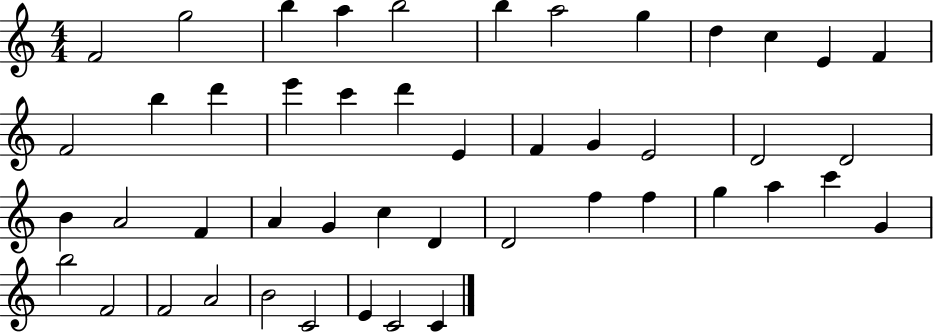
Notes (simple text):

F4/h G5/h B5/q A5/q B5/h B5/q A5/h G5/q D5/q C5/q E4/q F4/q F4/h B5/q D6/q E6/q C6/q D6/q E4/q F4/q G4/q E4/h D4/h D4/h B4/q A4/h F4/q A4/q G4/q C5/q D4/q D4/h F5/q F5/q G5/q A5/q C6/q G4/q B5/h F4/h F4/h A4/h B4/h C4/h E4/q C4/h C4/q